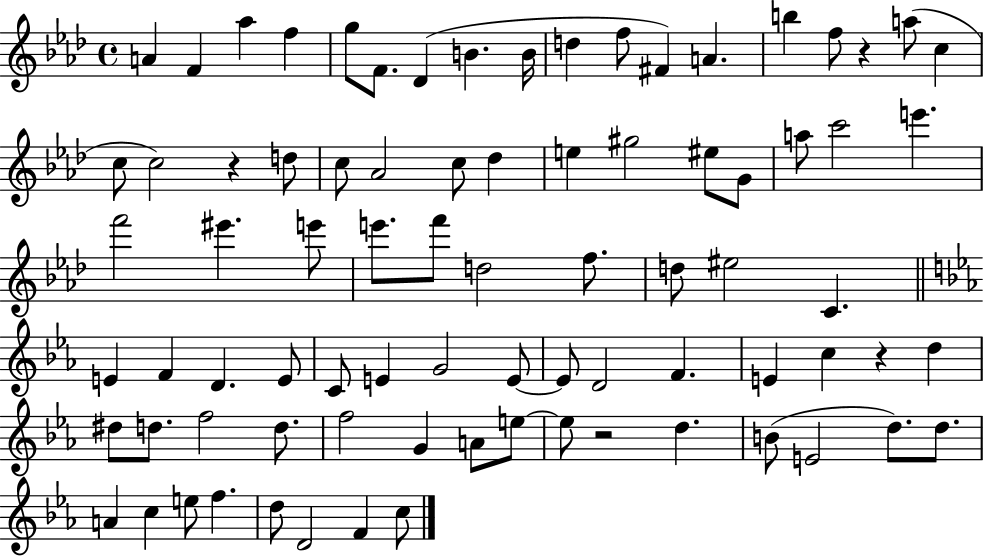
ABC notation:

X:1
T:
M:C
L:1/8
K:Ab
=A2 F2 _a2 f2 | g F3/2 (D2 =B3 =B/2 | =d2 f ^F2) =A3 | =b2 f z2 (=a c2 |
c c4) z2 =d | c A4 c d2 | =e2 ^g4 ^e =G | =a c'4 =e'3 |
f'4 ^e'3 =e' | =e'3/2 f' =d4 f3/2 | =d ^e4 C3 ||
K:Cm
=E2 F2 D3 =E | C =E2 G4 =E- | =E D4 F3 | =E2 c2 z2 d2 |
^d =d3/2 f4 =d3/2 | f4 G2 =A =e- | =e z4 d3 | (=B =E4 d3/2) d3/2 |
=A2 c2 =e f3 | d D4 F2 c |]